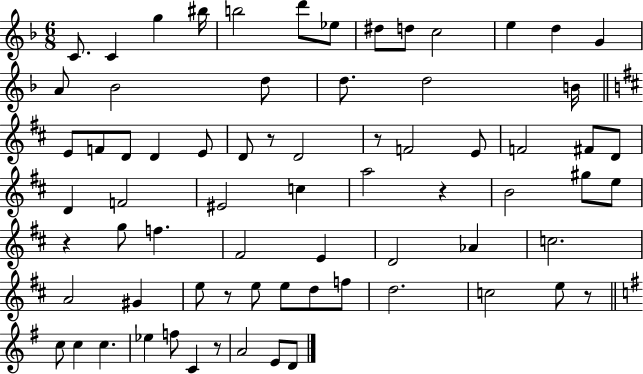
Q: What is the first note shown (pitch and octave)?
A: C4